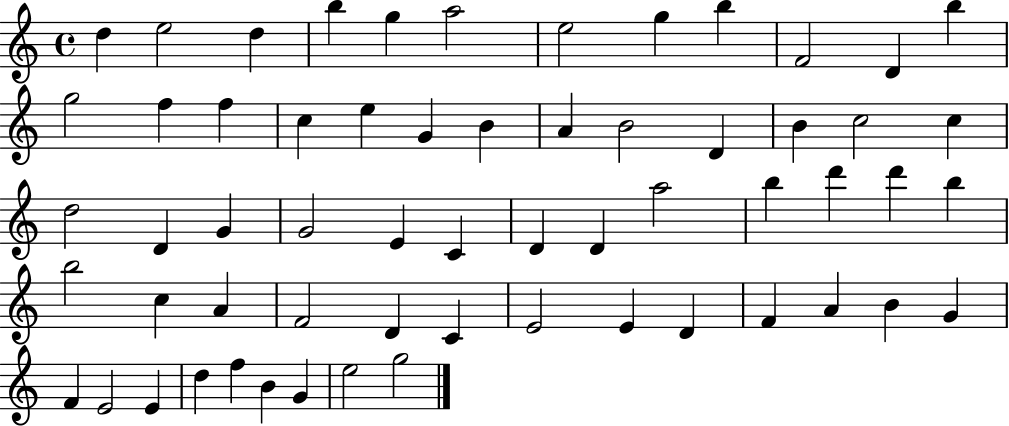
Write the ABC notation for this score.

X:1
T:
M:C
L:1/8
K:C
d2 e4 d2 | b2 g2 a4 | e4 g2 b2 | F4 D2 b2 |
g4 f2 f2 | c2 e2 G2 B2 | A2 B4 D2 | B2 c4 c2 |
d4 D2 G2 | G4 E2 C2 | D2 D2 a4 | b2 d'2 d'2 b2 |
b4 c2 A2 | F4 D2 C2 | E4 E2 D2 | F2 A2 B2 G2 |
F2 E4 E2 | d2 f2 B2 G2 | e4 g4 |]